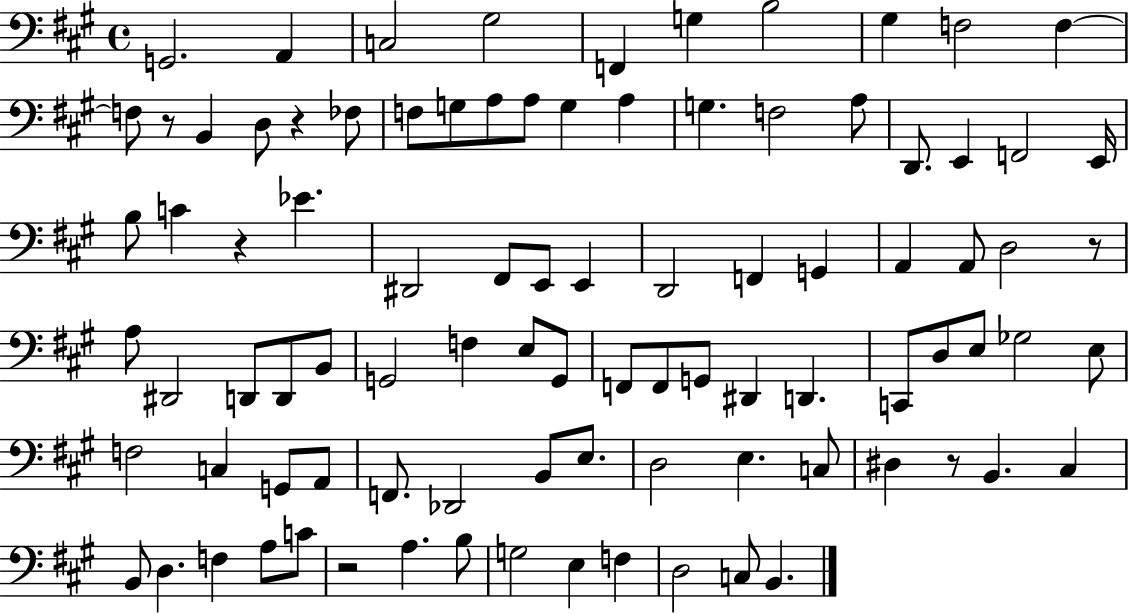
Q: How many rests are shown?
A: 6